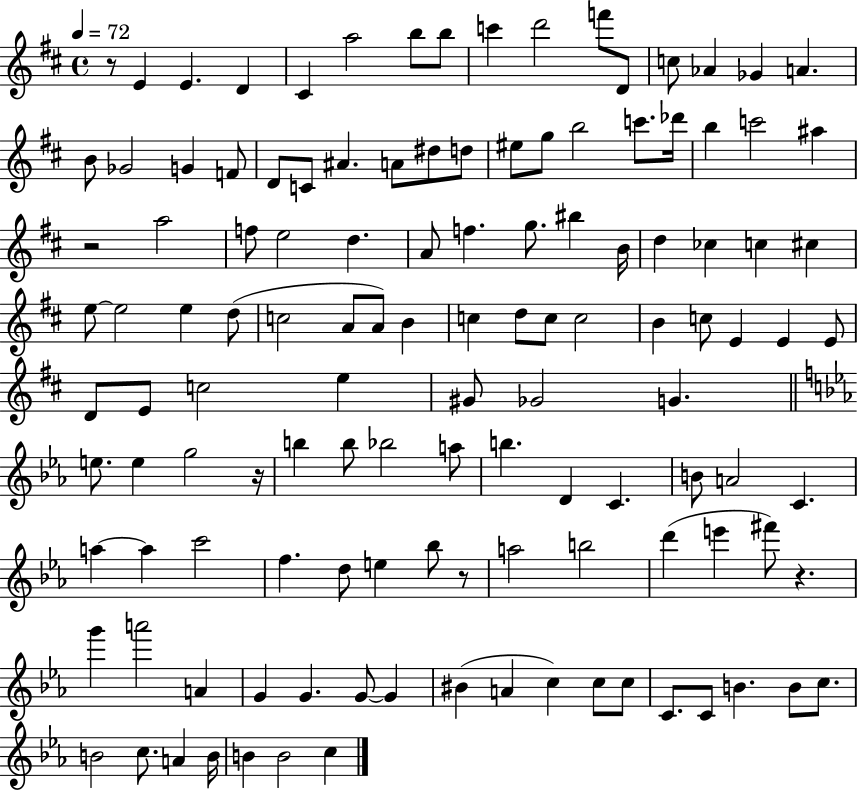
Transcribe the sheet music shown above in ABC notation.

X:1
T:
M:C
L:1/8
Q:1/4=72
K:D
z E2 E3 D2 | C2 a4 b b | =c'2 d'4 =f' D | =c _A2 _G2 =A3 |
B _G4 =G2 =F | D =C ^A3 =A ^d =d | ^e g b4 =c'3/2 _d'/2 | b2 =c'4 ^a2 |
z4 a4 | =f e4 d3 | A =f3 g3/2 ^b2 =B/2 | d2 _c2 =c2 ^c2 |
e- e4 e2 (d | =c4 A A) B2 | =c2 d =c =c4 | B2 =c E2 E2 E |
D E =c4 e2 | ^G _G4 =G3 ||
K:Eb
=e3/2 =e2 g4 z/2 | =b2 =b _b4 =a | =b3 D2 C3 | =B =A4 C3 |
=a2- =a2 c'4 | f3 d =e2 b z | =a4 =b4 | (d'2 =e'2 ^f') z3 |
g'2 =a'4 =A2 | G2 G3 G- G2 | (^B2 =A2 c2) c c | C3/2 C =B3 =B c3/2 |
=B4 c3/2 =A2 =B/2 | =B2 =B4 c2 |]